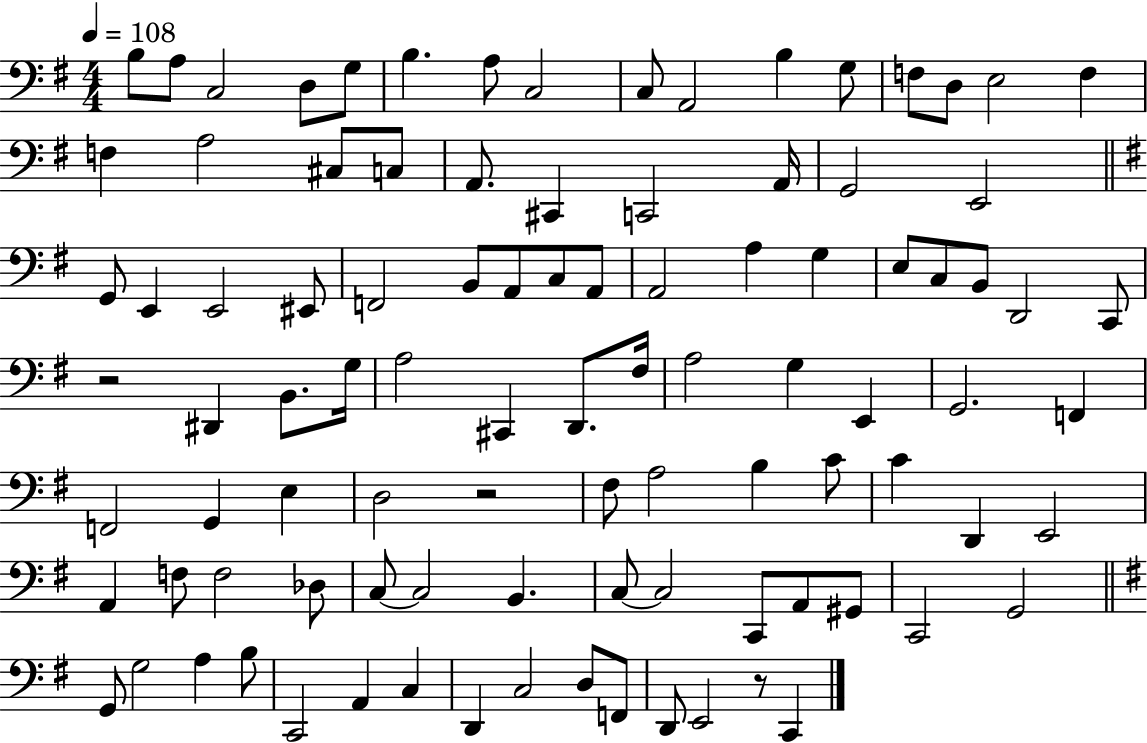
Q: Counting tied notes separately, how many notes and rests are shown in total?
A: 97